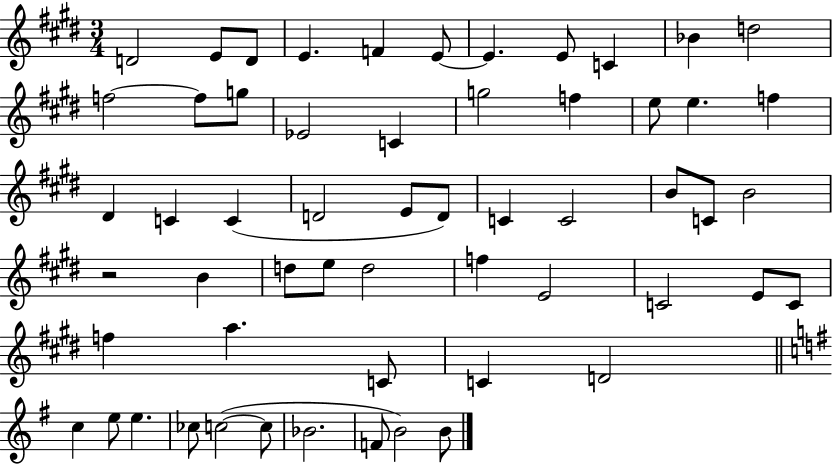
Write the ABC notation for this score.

X:1
T:
M:3/4
L:1/8
K:E
=D4 E =D | E3 =F2 E- | E3 E =C2 | _B2 =d4 |
=f4- =f =g | _E4 =C2 | =g4 =f2 | e e3 =f2 |
D2 =C2 (=C2 | =D4 E =D) | =C2 =C4 | B =C B4 |
z4 B2 | =d e =d4 | =f2 E4 | =C4 E =C |
=f2 a3 =C | =C2 =D4 ||
K:Em
c2 e e3 | _c (=c4- =c | _B6 | =F B4) B |]